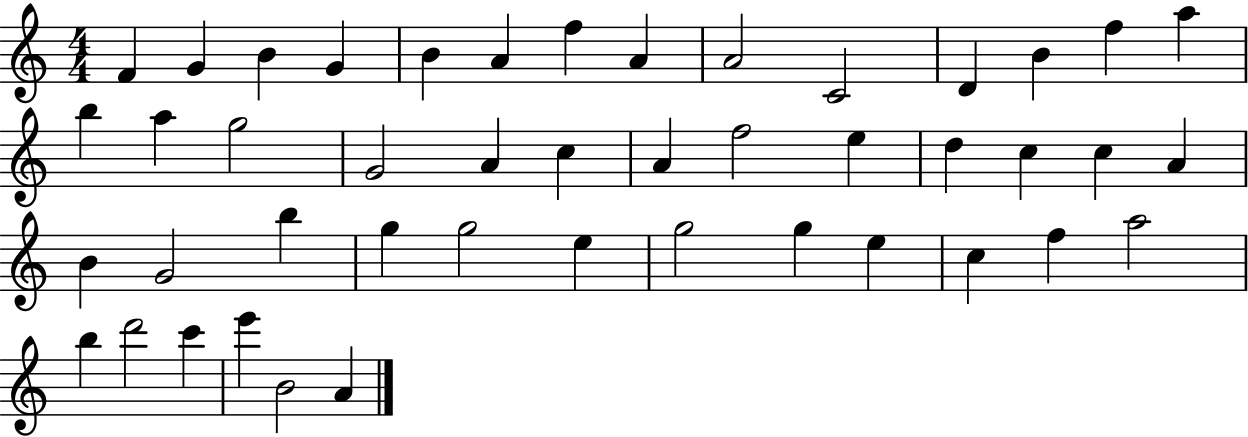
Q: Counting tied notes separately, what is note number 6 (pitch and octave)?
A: A4